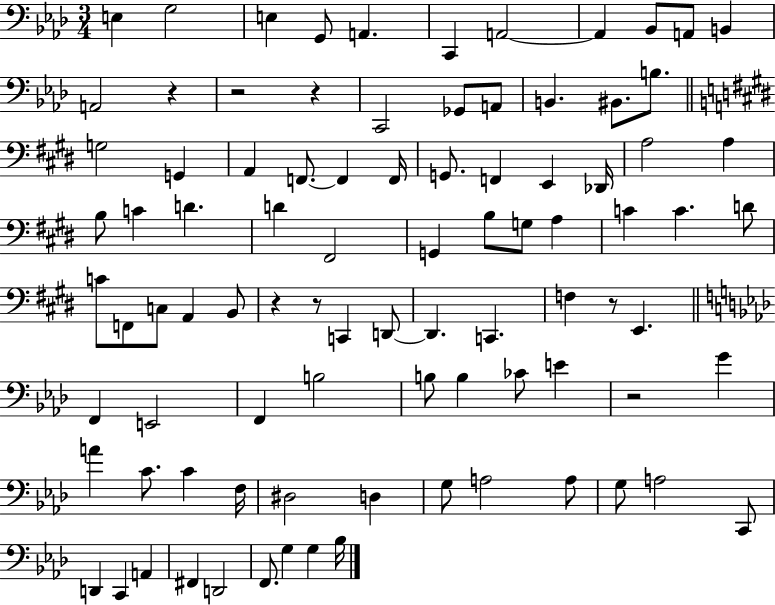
X:1
T:
M:3/4
L:1/8
K:Ab clef=bass
=E,2 G,4 | =E,2 G,, =A,,3 | C,,2 =A,,4- | =A,,2 B,, =A,, =B,,2 |
=A,,4 z2 | z4 z2 | C,,4 _G,, =A,, | =B,,3 ^B,,3/2 =B,3/2 ||
K:E clef=bass
=G,4 =G,,2 | A,,2 =F,,3/2- =F,,2 =F,,/2 | =G,,3/2 =F,,2 E,,2 _D,,/2 | A,4 A,2 |
B, =C2 =D3 | =D2 F,,4 | =G,,2 B, =G, A,2 | =C2 =C3 =D |
=C =F,, =C, A,,2 B,, | z2 z =C,,2 =D,,- | =D,,3 =C,,3 | =F,2 z E,,3 ||
K:Ab clef=bass
F,,2 =E,,4 | F,,2 =B,4 | =B, =B,2 _C =E2 | z4 G2 |
=A2 C3/2 C2 F,/2 | ^D,4 =D,2 | G, =A,4 =A, | G, =A,4 C,, |
=D,,2 C,,2 =A,,2 | ^F,,2 =D,,4 | F,,3/2 G,2 G,2 B,/2 |]